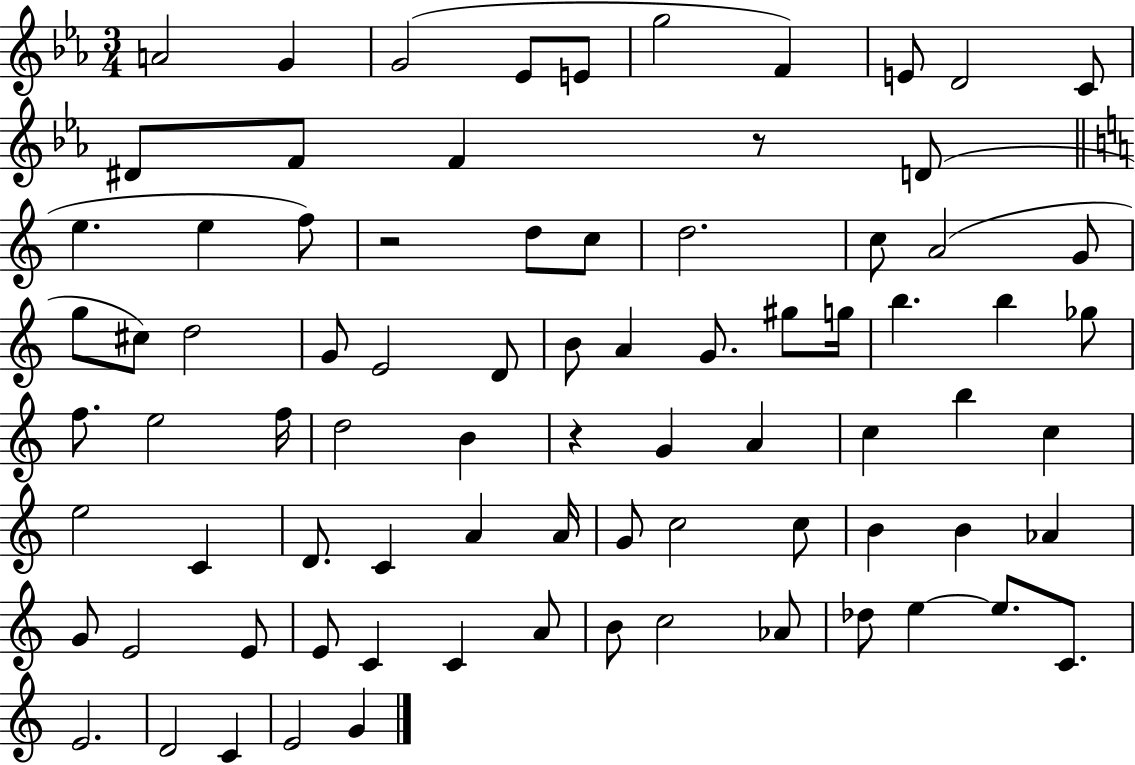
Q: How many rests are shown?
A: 3